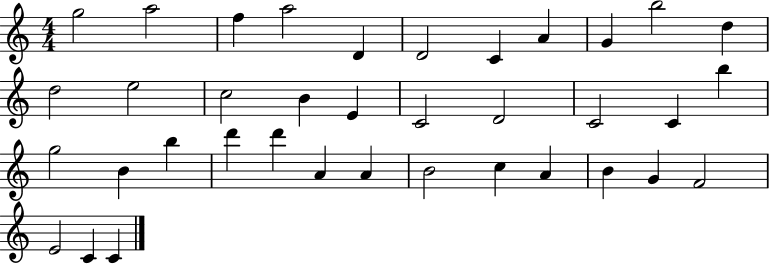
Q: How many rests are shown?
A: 0